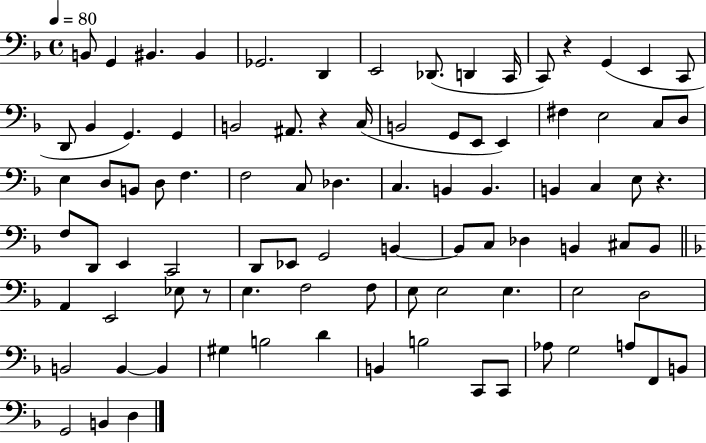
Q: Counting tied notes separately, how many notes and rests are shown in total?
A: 90